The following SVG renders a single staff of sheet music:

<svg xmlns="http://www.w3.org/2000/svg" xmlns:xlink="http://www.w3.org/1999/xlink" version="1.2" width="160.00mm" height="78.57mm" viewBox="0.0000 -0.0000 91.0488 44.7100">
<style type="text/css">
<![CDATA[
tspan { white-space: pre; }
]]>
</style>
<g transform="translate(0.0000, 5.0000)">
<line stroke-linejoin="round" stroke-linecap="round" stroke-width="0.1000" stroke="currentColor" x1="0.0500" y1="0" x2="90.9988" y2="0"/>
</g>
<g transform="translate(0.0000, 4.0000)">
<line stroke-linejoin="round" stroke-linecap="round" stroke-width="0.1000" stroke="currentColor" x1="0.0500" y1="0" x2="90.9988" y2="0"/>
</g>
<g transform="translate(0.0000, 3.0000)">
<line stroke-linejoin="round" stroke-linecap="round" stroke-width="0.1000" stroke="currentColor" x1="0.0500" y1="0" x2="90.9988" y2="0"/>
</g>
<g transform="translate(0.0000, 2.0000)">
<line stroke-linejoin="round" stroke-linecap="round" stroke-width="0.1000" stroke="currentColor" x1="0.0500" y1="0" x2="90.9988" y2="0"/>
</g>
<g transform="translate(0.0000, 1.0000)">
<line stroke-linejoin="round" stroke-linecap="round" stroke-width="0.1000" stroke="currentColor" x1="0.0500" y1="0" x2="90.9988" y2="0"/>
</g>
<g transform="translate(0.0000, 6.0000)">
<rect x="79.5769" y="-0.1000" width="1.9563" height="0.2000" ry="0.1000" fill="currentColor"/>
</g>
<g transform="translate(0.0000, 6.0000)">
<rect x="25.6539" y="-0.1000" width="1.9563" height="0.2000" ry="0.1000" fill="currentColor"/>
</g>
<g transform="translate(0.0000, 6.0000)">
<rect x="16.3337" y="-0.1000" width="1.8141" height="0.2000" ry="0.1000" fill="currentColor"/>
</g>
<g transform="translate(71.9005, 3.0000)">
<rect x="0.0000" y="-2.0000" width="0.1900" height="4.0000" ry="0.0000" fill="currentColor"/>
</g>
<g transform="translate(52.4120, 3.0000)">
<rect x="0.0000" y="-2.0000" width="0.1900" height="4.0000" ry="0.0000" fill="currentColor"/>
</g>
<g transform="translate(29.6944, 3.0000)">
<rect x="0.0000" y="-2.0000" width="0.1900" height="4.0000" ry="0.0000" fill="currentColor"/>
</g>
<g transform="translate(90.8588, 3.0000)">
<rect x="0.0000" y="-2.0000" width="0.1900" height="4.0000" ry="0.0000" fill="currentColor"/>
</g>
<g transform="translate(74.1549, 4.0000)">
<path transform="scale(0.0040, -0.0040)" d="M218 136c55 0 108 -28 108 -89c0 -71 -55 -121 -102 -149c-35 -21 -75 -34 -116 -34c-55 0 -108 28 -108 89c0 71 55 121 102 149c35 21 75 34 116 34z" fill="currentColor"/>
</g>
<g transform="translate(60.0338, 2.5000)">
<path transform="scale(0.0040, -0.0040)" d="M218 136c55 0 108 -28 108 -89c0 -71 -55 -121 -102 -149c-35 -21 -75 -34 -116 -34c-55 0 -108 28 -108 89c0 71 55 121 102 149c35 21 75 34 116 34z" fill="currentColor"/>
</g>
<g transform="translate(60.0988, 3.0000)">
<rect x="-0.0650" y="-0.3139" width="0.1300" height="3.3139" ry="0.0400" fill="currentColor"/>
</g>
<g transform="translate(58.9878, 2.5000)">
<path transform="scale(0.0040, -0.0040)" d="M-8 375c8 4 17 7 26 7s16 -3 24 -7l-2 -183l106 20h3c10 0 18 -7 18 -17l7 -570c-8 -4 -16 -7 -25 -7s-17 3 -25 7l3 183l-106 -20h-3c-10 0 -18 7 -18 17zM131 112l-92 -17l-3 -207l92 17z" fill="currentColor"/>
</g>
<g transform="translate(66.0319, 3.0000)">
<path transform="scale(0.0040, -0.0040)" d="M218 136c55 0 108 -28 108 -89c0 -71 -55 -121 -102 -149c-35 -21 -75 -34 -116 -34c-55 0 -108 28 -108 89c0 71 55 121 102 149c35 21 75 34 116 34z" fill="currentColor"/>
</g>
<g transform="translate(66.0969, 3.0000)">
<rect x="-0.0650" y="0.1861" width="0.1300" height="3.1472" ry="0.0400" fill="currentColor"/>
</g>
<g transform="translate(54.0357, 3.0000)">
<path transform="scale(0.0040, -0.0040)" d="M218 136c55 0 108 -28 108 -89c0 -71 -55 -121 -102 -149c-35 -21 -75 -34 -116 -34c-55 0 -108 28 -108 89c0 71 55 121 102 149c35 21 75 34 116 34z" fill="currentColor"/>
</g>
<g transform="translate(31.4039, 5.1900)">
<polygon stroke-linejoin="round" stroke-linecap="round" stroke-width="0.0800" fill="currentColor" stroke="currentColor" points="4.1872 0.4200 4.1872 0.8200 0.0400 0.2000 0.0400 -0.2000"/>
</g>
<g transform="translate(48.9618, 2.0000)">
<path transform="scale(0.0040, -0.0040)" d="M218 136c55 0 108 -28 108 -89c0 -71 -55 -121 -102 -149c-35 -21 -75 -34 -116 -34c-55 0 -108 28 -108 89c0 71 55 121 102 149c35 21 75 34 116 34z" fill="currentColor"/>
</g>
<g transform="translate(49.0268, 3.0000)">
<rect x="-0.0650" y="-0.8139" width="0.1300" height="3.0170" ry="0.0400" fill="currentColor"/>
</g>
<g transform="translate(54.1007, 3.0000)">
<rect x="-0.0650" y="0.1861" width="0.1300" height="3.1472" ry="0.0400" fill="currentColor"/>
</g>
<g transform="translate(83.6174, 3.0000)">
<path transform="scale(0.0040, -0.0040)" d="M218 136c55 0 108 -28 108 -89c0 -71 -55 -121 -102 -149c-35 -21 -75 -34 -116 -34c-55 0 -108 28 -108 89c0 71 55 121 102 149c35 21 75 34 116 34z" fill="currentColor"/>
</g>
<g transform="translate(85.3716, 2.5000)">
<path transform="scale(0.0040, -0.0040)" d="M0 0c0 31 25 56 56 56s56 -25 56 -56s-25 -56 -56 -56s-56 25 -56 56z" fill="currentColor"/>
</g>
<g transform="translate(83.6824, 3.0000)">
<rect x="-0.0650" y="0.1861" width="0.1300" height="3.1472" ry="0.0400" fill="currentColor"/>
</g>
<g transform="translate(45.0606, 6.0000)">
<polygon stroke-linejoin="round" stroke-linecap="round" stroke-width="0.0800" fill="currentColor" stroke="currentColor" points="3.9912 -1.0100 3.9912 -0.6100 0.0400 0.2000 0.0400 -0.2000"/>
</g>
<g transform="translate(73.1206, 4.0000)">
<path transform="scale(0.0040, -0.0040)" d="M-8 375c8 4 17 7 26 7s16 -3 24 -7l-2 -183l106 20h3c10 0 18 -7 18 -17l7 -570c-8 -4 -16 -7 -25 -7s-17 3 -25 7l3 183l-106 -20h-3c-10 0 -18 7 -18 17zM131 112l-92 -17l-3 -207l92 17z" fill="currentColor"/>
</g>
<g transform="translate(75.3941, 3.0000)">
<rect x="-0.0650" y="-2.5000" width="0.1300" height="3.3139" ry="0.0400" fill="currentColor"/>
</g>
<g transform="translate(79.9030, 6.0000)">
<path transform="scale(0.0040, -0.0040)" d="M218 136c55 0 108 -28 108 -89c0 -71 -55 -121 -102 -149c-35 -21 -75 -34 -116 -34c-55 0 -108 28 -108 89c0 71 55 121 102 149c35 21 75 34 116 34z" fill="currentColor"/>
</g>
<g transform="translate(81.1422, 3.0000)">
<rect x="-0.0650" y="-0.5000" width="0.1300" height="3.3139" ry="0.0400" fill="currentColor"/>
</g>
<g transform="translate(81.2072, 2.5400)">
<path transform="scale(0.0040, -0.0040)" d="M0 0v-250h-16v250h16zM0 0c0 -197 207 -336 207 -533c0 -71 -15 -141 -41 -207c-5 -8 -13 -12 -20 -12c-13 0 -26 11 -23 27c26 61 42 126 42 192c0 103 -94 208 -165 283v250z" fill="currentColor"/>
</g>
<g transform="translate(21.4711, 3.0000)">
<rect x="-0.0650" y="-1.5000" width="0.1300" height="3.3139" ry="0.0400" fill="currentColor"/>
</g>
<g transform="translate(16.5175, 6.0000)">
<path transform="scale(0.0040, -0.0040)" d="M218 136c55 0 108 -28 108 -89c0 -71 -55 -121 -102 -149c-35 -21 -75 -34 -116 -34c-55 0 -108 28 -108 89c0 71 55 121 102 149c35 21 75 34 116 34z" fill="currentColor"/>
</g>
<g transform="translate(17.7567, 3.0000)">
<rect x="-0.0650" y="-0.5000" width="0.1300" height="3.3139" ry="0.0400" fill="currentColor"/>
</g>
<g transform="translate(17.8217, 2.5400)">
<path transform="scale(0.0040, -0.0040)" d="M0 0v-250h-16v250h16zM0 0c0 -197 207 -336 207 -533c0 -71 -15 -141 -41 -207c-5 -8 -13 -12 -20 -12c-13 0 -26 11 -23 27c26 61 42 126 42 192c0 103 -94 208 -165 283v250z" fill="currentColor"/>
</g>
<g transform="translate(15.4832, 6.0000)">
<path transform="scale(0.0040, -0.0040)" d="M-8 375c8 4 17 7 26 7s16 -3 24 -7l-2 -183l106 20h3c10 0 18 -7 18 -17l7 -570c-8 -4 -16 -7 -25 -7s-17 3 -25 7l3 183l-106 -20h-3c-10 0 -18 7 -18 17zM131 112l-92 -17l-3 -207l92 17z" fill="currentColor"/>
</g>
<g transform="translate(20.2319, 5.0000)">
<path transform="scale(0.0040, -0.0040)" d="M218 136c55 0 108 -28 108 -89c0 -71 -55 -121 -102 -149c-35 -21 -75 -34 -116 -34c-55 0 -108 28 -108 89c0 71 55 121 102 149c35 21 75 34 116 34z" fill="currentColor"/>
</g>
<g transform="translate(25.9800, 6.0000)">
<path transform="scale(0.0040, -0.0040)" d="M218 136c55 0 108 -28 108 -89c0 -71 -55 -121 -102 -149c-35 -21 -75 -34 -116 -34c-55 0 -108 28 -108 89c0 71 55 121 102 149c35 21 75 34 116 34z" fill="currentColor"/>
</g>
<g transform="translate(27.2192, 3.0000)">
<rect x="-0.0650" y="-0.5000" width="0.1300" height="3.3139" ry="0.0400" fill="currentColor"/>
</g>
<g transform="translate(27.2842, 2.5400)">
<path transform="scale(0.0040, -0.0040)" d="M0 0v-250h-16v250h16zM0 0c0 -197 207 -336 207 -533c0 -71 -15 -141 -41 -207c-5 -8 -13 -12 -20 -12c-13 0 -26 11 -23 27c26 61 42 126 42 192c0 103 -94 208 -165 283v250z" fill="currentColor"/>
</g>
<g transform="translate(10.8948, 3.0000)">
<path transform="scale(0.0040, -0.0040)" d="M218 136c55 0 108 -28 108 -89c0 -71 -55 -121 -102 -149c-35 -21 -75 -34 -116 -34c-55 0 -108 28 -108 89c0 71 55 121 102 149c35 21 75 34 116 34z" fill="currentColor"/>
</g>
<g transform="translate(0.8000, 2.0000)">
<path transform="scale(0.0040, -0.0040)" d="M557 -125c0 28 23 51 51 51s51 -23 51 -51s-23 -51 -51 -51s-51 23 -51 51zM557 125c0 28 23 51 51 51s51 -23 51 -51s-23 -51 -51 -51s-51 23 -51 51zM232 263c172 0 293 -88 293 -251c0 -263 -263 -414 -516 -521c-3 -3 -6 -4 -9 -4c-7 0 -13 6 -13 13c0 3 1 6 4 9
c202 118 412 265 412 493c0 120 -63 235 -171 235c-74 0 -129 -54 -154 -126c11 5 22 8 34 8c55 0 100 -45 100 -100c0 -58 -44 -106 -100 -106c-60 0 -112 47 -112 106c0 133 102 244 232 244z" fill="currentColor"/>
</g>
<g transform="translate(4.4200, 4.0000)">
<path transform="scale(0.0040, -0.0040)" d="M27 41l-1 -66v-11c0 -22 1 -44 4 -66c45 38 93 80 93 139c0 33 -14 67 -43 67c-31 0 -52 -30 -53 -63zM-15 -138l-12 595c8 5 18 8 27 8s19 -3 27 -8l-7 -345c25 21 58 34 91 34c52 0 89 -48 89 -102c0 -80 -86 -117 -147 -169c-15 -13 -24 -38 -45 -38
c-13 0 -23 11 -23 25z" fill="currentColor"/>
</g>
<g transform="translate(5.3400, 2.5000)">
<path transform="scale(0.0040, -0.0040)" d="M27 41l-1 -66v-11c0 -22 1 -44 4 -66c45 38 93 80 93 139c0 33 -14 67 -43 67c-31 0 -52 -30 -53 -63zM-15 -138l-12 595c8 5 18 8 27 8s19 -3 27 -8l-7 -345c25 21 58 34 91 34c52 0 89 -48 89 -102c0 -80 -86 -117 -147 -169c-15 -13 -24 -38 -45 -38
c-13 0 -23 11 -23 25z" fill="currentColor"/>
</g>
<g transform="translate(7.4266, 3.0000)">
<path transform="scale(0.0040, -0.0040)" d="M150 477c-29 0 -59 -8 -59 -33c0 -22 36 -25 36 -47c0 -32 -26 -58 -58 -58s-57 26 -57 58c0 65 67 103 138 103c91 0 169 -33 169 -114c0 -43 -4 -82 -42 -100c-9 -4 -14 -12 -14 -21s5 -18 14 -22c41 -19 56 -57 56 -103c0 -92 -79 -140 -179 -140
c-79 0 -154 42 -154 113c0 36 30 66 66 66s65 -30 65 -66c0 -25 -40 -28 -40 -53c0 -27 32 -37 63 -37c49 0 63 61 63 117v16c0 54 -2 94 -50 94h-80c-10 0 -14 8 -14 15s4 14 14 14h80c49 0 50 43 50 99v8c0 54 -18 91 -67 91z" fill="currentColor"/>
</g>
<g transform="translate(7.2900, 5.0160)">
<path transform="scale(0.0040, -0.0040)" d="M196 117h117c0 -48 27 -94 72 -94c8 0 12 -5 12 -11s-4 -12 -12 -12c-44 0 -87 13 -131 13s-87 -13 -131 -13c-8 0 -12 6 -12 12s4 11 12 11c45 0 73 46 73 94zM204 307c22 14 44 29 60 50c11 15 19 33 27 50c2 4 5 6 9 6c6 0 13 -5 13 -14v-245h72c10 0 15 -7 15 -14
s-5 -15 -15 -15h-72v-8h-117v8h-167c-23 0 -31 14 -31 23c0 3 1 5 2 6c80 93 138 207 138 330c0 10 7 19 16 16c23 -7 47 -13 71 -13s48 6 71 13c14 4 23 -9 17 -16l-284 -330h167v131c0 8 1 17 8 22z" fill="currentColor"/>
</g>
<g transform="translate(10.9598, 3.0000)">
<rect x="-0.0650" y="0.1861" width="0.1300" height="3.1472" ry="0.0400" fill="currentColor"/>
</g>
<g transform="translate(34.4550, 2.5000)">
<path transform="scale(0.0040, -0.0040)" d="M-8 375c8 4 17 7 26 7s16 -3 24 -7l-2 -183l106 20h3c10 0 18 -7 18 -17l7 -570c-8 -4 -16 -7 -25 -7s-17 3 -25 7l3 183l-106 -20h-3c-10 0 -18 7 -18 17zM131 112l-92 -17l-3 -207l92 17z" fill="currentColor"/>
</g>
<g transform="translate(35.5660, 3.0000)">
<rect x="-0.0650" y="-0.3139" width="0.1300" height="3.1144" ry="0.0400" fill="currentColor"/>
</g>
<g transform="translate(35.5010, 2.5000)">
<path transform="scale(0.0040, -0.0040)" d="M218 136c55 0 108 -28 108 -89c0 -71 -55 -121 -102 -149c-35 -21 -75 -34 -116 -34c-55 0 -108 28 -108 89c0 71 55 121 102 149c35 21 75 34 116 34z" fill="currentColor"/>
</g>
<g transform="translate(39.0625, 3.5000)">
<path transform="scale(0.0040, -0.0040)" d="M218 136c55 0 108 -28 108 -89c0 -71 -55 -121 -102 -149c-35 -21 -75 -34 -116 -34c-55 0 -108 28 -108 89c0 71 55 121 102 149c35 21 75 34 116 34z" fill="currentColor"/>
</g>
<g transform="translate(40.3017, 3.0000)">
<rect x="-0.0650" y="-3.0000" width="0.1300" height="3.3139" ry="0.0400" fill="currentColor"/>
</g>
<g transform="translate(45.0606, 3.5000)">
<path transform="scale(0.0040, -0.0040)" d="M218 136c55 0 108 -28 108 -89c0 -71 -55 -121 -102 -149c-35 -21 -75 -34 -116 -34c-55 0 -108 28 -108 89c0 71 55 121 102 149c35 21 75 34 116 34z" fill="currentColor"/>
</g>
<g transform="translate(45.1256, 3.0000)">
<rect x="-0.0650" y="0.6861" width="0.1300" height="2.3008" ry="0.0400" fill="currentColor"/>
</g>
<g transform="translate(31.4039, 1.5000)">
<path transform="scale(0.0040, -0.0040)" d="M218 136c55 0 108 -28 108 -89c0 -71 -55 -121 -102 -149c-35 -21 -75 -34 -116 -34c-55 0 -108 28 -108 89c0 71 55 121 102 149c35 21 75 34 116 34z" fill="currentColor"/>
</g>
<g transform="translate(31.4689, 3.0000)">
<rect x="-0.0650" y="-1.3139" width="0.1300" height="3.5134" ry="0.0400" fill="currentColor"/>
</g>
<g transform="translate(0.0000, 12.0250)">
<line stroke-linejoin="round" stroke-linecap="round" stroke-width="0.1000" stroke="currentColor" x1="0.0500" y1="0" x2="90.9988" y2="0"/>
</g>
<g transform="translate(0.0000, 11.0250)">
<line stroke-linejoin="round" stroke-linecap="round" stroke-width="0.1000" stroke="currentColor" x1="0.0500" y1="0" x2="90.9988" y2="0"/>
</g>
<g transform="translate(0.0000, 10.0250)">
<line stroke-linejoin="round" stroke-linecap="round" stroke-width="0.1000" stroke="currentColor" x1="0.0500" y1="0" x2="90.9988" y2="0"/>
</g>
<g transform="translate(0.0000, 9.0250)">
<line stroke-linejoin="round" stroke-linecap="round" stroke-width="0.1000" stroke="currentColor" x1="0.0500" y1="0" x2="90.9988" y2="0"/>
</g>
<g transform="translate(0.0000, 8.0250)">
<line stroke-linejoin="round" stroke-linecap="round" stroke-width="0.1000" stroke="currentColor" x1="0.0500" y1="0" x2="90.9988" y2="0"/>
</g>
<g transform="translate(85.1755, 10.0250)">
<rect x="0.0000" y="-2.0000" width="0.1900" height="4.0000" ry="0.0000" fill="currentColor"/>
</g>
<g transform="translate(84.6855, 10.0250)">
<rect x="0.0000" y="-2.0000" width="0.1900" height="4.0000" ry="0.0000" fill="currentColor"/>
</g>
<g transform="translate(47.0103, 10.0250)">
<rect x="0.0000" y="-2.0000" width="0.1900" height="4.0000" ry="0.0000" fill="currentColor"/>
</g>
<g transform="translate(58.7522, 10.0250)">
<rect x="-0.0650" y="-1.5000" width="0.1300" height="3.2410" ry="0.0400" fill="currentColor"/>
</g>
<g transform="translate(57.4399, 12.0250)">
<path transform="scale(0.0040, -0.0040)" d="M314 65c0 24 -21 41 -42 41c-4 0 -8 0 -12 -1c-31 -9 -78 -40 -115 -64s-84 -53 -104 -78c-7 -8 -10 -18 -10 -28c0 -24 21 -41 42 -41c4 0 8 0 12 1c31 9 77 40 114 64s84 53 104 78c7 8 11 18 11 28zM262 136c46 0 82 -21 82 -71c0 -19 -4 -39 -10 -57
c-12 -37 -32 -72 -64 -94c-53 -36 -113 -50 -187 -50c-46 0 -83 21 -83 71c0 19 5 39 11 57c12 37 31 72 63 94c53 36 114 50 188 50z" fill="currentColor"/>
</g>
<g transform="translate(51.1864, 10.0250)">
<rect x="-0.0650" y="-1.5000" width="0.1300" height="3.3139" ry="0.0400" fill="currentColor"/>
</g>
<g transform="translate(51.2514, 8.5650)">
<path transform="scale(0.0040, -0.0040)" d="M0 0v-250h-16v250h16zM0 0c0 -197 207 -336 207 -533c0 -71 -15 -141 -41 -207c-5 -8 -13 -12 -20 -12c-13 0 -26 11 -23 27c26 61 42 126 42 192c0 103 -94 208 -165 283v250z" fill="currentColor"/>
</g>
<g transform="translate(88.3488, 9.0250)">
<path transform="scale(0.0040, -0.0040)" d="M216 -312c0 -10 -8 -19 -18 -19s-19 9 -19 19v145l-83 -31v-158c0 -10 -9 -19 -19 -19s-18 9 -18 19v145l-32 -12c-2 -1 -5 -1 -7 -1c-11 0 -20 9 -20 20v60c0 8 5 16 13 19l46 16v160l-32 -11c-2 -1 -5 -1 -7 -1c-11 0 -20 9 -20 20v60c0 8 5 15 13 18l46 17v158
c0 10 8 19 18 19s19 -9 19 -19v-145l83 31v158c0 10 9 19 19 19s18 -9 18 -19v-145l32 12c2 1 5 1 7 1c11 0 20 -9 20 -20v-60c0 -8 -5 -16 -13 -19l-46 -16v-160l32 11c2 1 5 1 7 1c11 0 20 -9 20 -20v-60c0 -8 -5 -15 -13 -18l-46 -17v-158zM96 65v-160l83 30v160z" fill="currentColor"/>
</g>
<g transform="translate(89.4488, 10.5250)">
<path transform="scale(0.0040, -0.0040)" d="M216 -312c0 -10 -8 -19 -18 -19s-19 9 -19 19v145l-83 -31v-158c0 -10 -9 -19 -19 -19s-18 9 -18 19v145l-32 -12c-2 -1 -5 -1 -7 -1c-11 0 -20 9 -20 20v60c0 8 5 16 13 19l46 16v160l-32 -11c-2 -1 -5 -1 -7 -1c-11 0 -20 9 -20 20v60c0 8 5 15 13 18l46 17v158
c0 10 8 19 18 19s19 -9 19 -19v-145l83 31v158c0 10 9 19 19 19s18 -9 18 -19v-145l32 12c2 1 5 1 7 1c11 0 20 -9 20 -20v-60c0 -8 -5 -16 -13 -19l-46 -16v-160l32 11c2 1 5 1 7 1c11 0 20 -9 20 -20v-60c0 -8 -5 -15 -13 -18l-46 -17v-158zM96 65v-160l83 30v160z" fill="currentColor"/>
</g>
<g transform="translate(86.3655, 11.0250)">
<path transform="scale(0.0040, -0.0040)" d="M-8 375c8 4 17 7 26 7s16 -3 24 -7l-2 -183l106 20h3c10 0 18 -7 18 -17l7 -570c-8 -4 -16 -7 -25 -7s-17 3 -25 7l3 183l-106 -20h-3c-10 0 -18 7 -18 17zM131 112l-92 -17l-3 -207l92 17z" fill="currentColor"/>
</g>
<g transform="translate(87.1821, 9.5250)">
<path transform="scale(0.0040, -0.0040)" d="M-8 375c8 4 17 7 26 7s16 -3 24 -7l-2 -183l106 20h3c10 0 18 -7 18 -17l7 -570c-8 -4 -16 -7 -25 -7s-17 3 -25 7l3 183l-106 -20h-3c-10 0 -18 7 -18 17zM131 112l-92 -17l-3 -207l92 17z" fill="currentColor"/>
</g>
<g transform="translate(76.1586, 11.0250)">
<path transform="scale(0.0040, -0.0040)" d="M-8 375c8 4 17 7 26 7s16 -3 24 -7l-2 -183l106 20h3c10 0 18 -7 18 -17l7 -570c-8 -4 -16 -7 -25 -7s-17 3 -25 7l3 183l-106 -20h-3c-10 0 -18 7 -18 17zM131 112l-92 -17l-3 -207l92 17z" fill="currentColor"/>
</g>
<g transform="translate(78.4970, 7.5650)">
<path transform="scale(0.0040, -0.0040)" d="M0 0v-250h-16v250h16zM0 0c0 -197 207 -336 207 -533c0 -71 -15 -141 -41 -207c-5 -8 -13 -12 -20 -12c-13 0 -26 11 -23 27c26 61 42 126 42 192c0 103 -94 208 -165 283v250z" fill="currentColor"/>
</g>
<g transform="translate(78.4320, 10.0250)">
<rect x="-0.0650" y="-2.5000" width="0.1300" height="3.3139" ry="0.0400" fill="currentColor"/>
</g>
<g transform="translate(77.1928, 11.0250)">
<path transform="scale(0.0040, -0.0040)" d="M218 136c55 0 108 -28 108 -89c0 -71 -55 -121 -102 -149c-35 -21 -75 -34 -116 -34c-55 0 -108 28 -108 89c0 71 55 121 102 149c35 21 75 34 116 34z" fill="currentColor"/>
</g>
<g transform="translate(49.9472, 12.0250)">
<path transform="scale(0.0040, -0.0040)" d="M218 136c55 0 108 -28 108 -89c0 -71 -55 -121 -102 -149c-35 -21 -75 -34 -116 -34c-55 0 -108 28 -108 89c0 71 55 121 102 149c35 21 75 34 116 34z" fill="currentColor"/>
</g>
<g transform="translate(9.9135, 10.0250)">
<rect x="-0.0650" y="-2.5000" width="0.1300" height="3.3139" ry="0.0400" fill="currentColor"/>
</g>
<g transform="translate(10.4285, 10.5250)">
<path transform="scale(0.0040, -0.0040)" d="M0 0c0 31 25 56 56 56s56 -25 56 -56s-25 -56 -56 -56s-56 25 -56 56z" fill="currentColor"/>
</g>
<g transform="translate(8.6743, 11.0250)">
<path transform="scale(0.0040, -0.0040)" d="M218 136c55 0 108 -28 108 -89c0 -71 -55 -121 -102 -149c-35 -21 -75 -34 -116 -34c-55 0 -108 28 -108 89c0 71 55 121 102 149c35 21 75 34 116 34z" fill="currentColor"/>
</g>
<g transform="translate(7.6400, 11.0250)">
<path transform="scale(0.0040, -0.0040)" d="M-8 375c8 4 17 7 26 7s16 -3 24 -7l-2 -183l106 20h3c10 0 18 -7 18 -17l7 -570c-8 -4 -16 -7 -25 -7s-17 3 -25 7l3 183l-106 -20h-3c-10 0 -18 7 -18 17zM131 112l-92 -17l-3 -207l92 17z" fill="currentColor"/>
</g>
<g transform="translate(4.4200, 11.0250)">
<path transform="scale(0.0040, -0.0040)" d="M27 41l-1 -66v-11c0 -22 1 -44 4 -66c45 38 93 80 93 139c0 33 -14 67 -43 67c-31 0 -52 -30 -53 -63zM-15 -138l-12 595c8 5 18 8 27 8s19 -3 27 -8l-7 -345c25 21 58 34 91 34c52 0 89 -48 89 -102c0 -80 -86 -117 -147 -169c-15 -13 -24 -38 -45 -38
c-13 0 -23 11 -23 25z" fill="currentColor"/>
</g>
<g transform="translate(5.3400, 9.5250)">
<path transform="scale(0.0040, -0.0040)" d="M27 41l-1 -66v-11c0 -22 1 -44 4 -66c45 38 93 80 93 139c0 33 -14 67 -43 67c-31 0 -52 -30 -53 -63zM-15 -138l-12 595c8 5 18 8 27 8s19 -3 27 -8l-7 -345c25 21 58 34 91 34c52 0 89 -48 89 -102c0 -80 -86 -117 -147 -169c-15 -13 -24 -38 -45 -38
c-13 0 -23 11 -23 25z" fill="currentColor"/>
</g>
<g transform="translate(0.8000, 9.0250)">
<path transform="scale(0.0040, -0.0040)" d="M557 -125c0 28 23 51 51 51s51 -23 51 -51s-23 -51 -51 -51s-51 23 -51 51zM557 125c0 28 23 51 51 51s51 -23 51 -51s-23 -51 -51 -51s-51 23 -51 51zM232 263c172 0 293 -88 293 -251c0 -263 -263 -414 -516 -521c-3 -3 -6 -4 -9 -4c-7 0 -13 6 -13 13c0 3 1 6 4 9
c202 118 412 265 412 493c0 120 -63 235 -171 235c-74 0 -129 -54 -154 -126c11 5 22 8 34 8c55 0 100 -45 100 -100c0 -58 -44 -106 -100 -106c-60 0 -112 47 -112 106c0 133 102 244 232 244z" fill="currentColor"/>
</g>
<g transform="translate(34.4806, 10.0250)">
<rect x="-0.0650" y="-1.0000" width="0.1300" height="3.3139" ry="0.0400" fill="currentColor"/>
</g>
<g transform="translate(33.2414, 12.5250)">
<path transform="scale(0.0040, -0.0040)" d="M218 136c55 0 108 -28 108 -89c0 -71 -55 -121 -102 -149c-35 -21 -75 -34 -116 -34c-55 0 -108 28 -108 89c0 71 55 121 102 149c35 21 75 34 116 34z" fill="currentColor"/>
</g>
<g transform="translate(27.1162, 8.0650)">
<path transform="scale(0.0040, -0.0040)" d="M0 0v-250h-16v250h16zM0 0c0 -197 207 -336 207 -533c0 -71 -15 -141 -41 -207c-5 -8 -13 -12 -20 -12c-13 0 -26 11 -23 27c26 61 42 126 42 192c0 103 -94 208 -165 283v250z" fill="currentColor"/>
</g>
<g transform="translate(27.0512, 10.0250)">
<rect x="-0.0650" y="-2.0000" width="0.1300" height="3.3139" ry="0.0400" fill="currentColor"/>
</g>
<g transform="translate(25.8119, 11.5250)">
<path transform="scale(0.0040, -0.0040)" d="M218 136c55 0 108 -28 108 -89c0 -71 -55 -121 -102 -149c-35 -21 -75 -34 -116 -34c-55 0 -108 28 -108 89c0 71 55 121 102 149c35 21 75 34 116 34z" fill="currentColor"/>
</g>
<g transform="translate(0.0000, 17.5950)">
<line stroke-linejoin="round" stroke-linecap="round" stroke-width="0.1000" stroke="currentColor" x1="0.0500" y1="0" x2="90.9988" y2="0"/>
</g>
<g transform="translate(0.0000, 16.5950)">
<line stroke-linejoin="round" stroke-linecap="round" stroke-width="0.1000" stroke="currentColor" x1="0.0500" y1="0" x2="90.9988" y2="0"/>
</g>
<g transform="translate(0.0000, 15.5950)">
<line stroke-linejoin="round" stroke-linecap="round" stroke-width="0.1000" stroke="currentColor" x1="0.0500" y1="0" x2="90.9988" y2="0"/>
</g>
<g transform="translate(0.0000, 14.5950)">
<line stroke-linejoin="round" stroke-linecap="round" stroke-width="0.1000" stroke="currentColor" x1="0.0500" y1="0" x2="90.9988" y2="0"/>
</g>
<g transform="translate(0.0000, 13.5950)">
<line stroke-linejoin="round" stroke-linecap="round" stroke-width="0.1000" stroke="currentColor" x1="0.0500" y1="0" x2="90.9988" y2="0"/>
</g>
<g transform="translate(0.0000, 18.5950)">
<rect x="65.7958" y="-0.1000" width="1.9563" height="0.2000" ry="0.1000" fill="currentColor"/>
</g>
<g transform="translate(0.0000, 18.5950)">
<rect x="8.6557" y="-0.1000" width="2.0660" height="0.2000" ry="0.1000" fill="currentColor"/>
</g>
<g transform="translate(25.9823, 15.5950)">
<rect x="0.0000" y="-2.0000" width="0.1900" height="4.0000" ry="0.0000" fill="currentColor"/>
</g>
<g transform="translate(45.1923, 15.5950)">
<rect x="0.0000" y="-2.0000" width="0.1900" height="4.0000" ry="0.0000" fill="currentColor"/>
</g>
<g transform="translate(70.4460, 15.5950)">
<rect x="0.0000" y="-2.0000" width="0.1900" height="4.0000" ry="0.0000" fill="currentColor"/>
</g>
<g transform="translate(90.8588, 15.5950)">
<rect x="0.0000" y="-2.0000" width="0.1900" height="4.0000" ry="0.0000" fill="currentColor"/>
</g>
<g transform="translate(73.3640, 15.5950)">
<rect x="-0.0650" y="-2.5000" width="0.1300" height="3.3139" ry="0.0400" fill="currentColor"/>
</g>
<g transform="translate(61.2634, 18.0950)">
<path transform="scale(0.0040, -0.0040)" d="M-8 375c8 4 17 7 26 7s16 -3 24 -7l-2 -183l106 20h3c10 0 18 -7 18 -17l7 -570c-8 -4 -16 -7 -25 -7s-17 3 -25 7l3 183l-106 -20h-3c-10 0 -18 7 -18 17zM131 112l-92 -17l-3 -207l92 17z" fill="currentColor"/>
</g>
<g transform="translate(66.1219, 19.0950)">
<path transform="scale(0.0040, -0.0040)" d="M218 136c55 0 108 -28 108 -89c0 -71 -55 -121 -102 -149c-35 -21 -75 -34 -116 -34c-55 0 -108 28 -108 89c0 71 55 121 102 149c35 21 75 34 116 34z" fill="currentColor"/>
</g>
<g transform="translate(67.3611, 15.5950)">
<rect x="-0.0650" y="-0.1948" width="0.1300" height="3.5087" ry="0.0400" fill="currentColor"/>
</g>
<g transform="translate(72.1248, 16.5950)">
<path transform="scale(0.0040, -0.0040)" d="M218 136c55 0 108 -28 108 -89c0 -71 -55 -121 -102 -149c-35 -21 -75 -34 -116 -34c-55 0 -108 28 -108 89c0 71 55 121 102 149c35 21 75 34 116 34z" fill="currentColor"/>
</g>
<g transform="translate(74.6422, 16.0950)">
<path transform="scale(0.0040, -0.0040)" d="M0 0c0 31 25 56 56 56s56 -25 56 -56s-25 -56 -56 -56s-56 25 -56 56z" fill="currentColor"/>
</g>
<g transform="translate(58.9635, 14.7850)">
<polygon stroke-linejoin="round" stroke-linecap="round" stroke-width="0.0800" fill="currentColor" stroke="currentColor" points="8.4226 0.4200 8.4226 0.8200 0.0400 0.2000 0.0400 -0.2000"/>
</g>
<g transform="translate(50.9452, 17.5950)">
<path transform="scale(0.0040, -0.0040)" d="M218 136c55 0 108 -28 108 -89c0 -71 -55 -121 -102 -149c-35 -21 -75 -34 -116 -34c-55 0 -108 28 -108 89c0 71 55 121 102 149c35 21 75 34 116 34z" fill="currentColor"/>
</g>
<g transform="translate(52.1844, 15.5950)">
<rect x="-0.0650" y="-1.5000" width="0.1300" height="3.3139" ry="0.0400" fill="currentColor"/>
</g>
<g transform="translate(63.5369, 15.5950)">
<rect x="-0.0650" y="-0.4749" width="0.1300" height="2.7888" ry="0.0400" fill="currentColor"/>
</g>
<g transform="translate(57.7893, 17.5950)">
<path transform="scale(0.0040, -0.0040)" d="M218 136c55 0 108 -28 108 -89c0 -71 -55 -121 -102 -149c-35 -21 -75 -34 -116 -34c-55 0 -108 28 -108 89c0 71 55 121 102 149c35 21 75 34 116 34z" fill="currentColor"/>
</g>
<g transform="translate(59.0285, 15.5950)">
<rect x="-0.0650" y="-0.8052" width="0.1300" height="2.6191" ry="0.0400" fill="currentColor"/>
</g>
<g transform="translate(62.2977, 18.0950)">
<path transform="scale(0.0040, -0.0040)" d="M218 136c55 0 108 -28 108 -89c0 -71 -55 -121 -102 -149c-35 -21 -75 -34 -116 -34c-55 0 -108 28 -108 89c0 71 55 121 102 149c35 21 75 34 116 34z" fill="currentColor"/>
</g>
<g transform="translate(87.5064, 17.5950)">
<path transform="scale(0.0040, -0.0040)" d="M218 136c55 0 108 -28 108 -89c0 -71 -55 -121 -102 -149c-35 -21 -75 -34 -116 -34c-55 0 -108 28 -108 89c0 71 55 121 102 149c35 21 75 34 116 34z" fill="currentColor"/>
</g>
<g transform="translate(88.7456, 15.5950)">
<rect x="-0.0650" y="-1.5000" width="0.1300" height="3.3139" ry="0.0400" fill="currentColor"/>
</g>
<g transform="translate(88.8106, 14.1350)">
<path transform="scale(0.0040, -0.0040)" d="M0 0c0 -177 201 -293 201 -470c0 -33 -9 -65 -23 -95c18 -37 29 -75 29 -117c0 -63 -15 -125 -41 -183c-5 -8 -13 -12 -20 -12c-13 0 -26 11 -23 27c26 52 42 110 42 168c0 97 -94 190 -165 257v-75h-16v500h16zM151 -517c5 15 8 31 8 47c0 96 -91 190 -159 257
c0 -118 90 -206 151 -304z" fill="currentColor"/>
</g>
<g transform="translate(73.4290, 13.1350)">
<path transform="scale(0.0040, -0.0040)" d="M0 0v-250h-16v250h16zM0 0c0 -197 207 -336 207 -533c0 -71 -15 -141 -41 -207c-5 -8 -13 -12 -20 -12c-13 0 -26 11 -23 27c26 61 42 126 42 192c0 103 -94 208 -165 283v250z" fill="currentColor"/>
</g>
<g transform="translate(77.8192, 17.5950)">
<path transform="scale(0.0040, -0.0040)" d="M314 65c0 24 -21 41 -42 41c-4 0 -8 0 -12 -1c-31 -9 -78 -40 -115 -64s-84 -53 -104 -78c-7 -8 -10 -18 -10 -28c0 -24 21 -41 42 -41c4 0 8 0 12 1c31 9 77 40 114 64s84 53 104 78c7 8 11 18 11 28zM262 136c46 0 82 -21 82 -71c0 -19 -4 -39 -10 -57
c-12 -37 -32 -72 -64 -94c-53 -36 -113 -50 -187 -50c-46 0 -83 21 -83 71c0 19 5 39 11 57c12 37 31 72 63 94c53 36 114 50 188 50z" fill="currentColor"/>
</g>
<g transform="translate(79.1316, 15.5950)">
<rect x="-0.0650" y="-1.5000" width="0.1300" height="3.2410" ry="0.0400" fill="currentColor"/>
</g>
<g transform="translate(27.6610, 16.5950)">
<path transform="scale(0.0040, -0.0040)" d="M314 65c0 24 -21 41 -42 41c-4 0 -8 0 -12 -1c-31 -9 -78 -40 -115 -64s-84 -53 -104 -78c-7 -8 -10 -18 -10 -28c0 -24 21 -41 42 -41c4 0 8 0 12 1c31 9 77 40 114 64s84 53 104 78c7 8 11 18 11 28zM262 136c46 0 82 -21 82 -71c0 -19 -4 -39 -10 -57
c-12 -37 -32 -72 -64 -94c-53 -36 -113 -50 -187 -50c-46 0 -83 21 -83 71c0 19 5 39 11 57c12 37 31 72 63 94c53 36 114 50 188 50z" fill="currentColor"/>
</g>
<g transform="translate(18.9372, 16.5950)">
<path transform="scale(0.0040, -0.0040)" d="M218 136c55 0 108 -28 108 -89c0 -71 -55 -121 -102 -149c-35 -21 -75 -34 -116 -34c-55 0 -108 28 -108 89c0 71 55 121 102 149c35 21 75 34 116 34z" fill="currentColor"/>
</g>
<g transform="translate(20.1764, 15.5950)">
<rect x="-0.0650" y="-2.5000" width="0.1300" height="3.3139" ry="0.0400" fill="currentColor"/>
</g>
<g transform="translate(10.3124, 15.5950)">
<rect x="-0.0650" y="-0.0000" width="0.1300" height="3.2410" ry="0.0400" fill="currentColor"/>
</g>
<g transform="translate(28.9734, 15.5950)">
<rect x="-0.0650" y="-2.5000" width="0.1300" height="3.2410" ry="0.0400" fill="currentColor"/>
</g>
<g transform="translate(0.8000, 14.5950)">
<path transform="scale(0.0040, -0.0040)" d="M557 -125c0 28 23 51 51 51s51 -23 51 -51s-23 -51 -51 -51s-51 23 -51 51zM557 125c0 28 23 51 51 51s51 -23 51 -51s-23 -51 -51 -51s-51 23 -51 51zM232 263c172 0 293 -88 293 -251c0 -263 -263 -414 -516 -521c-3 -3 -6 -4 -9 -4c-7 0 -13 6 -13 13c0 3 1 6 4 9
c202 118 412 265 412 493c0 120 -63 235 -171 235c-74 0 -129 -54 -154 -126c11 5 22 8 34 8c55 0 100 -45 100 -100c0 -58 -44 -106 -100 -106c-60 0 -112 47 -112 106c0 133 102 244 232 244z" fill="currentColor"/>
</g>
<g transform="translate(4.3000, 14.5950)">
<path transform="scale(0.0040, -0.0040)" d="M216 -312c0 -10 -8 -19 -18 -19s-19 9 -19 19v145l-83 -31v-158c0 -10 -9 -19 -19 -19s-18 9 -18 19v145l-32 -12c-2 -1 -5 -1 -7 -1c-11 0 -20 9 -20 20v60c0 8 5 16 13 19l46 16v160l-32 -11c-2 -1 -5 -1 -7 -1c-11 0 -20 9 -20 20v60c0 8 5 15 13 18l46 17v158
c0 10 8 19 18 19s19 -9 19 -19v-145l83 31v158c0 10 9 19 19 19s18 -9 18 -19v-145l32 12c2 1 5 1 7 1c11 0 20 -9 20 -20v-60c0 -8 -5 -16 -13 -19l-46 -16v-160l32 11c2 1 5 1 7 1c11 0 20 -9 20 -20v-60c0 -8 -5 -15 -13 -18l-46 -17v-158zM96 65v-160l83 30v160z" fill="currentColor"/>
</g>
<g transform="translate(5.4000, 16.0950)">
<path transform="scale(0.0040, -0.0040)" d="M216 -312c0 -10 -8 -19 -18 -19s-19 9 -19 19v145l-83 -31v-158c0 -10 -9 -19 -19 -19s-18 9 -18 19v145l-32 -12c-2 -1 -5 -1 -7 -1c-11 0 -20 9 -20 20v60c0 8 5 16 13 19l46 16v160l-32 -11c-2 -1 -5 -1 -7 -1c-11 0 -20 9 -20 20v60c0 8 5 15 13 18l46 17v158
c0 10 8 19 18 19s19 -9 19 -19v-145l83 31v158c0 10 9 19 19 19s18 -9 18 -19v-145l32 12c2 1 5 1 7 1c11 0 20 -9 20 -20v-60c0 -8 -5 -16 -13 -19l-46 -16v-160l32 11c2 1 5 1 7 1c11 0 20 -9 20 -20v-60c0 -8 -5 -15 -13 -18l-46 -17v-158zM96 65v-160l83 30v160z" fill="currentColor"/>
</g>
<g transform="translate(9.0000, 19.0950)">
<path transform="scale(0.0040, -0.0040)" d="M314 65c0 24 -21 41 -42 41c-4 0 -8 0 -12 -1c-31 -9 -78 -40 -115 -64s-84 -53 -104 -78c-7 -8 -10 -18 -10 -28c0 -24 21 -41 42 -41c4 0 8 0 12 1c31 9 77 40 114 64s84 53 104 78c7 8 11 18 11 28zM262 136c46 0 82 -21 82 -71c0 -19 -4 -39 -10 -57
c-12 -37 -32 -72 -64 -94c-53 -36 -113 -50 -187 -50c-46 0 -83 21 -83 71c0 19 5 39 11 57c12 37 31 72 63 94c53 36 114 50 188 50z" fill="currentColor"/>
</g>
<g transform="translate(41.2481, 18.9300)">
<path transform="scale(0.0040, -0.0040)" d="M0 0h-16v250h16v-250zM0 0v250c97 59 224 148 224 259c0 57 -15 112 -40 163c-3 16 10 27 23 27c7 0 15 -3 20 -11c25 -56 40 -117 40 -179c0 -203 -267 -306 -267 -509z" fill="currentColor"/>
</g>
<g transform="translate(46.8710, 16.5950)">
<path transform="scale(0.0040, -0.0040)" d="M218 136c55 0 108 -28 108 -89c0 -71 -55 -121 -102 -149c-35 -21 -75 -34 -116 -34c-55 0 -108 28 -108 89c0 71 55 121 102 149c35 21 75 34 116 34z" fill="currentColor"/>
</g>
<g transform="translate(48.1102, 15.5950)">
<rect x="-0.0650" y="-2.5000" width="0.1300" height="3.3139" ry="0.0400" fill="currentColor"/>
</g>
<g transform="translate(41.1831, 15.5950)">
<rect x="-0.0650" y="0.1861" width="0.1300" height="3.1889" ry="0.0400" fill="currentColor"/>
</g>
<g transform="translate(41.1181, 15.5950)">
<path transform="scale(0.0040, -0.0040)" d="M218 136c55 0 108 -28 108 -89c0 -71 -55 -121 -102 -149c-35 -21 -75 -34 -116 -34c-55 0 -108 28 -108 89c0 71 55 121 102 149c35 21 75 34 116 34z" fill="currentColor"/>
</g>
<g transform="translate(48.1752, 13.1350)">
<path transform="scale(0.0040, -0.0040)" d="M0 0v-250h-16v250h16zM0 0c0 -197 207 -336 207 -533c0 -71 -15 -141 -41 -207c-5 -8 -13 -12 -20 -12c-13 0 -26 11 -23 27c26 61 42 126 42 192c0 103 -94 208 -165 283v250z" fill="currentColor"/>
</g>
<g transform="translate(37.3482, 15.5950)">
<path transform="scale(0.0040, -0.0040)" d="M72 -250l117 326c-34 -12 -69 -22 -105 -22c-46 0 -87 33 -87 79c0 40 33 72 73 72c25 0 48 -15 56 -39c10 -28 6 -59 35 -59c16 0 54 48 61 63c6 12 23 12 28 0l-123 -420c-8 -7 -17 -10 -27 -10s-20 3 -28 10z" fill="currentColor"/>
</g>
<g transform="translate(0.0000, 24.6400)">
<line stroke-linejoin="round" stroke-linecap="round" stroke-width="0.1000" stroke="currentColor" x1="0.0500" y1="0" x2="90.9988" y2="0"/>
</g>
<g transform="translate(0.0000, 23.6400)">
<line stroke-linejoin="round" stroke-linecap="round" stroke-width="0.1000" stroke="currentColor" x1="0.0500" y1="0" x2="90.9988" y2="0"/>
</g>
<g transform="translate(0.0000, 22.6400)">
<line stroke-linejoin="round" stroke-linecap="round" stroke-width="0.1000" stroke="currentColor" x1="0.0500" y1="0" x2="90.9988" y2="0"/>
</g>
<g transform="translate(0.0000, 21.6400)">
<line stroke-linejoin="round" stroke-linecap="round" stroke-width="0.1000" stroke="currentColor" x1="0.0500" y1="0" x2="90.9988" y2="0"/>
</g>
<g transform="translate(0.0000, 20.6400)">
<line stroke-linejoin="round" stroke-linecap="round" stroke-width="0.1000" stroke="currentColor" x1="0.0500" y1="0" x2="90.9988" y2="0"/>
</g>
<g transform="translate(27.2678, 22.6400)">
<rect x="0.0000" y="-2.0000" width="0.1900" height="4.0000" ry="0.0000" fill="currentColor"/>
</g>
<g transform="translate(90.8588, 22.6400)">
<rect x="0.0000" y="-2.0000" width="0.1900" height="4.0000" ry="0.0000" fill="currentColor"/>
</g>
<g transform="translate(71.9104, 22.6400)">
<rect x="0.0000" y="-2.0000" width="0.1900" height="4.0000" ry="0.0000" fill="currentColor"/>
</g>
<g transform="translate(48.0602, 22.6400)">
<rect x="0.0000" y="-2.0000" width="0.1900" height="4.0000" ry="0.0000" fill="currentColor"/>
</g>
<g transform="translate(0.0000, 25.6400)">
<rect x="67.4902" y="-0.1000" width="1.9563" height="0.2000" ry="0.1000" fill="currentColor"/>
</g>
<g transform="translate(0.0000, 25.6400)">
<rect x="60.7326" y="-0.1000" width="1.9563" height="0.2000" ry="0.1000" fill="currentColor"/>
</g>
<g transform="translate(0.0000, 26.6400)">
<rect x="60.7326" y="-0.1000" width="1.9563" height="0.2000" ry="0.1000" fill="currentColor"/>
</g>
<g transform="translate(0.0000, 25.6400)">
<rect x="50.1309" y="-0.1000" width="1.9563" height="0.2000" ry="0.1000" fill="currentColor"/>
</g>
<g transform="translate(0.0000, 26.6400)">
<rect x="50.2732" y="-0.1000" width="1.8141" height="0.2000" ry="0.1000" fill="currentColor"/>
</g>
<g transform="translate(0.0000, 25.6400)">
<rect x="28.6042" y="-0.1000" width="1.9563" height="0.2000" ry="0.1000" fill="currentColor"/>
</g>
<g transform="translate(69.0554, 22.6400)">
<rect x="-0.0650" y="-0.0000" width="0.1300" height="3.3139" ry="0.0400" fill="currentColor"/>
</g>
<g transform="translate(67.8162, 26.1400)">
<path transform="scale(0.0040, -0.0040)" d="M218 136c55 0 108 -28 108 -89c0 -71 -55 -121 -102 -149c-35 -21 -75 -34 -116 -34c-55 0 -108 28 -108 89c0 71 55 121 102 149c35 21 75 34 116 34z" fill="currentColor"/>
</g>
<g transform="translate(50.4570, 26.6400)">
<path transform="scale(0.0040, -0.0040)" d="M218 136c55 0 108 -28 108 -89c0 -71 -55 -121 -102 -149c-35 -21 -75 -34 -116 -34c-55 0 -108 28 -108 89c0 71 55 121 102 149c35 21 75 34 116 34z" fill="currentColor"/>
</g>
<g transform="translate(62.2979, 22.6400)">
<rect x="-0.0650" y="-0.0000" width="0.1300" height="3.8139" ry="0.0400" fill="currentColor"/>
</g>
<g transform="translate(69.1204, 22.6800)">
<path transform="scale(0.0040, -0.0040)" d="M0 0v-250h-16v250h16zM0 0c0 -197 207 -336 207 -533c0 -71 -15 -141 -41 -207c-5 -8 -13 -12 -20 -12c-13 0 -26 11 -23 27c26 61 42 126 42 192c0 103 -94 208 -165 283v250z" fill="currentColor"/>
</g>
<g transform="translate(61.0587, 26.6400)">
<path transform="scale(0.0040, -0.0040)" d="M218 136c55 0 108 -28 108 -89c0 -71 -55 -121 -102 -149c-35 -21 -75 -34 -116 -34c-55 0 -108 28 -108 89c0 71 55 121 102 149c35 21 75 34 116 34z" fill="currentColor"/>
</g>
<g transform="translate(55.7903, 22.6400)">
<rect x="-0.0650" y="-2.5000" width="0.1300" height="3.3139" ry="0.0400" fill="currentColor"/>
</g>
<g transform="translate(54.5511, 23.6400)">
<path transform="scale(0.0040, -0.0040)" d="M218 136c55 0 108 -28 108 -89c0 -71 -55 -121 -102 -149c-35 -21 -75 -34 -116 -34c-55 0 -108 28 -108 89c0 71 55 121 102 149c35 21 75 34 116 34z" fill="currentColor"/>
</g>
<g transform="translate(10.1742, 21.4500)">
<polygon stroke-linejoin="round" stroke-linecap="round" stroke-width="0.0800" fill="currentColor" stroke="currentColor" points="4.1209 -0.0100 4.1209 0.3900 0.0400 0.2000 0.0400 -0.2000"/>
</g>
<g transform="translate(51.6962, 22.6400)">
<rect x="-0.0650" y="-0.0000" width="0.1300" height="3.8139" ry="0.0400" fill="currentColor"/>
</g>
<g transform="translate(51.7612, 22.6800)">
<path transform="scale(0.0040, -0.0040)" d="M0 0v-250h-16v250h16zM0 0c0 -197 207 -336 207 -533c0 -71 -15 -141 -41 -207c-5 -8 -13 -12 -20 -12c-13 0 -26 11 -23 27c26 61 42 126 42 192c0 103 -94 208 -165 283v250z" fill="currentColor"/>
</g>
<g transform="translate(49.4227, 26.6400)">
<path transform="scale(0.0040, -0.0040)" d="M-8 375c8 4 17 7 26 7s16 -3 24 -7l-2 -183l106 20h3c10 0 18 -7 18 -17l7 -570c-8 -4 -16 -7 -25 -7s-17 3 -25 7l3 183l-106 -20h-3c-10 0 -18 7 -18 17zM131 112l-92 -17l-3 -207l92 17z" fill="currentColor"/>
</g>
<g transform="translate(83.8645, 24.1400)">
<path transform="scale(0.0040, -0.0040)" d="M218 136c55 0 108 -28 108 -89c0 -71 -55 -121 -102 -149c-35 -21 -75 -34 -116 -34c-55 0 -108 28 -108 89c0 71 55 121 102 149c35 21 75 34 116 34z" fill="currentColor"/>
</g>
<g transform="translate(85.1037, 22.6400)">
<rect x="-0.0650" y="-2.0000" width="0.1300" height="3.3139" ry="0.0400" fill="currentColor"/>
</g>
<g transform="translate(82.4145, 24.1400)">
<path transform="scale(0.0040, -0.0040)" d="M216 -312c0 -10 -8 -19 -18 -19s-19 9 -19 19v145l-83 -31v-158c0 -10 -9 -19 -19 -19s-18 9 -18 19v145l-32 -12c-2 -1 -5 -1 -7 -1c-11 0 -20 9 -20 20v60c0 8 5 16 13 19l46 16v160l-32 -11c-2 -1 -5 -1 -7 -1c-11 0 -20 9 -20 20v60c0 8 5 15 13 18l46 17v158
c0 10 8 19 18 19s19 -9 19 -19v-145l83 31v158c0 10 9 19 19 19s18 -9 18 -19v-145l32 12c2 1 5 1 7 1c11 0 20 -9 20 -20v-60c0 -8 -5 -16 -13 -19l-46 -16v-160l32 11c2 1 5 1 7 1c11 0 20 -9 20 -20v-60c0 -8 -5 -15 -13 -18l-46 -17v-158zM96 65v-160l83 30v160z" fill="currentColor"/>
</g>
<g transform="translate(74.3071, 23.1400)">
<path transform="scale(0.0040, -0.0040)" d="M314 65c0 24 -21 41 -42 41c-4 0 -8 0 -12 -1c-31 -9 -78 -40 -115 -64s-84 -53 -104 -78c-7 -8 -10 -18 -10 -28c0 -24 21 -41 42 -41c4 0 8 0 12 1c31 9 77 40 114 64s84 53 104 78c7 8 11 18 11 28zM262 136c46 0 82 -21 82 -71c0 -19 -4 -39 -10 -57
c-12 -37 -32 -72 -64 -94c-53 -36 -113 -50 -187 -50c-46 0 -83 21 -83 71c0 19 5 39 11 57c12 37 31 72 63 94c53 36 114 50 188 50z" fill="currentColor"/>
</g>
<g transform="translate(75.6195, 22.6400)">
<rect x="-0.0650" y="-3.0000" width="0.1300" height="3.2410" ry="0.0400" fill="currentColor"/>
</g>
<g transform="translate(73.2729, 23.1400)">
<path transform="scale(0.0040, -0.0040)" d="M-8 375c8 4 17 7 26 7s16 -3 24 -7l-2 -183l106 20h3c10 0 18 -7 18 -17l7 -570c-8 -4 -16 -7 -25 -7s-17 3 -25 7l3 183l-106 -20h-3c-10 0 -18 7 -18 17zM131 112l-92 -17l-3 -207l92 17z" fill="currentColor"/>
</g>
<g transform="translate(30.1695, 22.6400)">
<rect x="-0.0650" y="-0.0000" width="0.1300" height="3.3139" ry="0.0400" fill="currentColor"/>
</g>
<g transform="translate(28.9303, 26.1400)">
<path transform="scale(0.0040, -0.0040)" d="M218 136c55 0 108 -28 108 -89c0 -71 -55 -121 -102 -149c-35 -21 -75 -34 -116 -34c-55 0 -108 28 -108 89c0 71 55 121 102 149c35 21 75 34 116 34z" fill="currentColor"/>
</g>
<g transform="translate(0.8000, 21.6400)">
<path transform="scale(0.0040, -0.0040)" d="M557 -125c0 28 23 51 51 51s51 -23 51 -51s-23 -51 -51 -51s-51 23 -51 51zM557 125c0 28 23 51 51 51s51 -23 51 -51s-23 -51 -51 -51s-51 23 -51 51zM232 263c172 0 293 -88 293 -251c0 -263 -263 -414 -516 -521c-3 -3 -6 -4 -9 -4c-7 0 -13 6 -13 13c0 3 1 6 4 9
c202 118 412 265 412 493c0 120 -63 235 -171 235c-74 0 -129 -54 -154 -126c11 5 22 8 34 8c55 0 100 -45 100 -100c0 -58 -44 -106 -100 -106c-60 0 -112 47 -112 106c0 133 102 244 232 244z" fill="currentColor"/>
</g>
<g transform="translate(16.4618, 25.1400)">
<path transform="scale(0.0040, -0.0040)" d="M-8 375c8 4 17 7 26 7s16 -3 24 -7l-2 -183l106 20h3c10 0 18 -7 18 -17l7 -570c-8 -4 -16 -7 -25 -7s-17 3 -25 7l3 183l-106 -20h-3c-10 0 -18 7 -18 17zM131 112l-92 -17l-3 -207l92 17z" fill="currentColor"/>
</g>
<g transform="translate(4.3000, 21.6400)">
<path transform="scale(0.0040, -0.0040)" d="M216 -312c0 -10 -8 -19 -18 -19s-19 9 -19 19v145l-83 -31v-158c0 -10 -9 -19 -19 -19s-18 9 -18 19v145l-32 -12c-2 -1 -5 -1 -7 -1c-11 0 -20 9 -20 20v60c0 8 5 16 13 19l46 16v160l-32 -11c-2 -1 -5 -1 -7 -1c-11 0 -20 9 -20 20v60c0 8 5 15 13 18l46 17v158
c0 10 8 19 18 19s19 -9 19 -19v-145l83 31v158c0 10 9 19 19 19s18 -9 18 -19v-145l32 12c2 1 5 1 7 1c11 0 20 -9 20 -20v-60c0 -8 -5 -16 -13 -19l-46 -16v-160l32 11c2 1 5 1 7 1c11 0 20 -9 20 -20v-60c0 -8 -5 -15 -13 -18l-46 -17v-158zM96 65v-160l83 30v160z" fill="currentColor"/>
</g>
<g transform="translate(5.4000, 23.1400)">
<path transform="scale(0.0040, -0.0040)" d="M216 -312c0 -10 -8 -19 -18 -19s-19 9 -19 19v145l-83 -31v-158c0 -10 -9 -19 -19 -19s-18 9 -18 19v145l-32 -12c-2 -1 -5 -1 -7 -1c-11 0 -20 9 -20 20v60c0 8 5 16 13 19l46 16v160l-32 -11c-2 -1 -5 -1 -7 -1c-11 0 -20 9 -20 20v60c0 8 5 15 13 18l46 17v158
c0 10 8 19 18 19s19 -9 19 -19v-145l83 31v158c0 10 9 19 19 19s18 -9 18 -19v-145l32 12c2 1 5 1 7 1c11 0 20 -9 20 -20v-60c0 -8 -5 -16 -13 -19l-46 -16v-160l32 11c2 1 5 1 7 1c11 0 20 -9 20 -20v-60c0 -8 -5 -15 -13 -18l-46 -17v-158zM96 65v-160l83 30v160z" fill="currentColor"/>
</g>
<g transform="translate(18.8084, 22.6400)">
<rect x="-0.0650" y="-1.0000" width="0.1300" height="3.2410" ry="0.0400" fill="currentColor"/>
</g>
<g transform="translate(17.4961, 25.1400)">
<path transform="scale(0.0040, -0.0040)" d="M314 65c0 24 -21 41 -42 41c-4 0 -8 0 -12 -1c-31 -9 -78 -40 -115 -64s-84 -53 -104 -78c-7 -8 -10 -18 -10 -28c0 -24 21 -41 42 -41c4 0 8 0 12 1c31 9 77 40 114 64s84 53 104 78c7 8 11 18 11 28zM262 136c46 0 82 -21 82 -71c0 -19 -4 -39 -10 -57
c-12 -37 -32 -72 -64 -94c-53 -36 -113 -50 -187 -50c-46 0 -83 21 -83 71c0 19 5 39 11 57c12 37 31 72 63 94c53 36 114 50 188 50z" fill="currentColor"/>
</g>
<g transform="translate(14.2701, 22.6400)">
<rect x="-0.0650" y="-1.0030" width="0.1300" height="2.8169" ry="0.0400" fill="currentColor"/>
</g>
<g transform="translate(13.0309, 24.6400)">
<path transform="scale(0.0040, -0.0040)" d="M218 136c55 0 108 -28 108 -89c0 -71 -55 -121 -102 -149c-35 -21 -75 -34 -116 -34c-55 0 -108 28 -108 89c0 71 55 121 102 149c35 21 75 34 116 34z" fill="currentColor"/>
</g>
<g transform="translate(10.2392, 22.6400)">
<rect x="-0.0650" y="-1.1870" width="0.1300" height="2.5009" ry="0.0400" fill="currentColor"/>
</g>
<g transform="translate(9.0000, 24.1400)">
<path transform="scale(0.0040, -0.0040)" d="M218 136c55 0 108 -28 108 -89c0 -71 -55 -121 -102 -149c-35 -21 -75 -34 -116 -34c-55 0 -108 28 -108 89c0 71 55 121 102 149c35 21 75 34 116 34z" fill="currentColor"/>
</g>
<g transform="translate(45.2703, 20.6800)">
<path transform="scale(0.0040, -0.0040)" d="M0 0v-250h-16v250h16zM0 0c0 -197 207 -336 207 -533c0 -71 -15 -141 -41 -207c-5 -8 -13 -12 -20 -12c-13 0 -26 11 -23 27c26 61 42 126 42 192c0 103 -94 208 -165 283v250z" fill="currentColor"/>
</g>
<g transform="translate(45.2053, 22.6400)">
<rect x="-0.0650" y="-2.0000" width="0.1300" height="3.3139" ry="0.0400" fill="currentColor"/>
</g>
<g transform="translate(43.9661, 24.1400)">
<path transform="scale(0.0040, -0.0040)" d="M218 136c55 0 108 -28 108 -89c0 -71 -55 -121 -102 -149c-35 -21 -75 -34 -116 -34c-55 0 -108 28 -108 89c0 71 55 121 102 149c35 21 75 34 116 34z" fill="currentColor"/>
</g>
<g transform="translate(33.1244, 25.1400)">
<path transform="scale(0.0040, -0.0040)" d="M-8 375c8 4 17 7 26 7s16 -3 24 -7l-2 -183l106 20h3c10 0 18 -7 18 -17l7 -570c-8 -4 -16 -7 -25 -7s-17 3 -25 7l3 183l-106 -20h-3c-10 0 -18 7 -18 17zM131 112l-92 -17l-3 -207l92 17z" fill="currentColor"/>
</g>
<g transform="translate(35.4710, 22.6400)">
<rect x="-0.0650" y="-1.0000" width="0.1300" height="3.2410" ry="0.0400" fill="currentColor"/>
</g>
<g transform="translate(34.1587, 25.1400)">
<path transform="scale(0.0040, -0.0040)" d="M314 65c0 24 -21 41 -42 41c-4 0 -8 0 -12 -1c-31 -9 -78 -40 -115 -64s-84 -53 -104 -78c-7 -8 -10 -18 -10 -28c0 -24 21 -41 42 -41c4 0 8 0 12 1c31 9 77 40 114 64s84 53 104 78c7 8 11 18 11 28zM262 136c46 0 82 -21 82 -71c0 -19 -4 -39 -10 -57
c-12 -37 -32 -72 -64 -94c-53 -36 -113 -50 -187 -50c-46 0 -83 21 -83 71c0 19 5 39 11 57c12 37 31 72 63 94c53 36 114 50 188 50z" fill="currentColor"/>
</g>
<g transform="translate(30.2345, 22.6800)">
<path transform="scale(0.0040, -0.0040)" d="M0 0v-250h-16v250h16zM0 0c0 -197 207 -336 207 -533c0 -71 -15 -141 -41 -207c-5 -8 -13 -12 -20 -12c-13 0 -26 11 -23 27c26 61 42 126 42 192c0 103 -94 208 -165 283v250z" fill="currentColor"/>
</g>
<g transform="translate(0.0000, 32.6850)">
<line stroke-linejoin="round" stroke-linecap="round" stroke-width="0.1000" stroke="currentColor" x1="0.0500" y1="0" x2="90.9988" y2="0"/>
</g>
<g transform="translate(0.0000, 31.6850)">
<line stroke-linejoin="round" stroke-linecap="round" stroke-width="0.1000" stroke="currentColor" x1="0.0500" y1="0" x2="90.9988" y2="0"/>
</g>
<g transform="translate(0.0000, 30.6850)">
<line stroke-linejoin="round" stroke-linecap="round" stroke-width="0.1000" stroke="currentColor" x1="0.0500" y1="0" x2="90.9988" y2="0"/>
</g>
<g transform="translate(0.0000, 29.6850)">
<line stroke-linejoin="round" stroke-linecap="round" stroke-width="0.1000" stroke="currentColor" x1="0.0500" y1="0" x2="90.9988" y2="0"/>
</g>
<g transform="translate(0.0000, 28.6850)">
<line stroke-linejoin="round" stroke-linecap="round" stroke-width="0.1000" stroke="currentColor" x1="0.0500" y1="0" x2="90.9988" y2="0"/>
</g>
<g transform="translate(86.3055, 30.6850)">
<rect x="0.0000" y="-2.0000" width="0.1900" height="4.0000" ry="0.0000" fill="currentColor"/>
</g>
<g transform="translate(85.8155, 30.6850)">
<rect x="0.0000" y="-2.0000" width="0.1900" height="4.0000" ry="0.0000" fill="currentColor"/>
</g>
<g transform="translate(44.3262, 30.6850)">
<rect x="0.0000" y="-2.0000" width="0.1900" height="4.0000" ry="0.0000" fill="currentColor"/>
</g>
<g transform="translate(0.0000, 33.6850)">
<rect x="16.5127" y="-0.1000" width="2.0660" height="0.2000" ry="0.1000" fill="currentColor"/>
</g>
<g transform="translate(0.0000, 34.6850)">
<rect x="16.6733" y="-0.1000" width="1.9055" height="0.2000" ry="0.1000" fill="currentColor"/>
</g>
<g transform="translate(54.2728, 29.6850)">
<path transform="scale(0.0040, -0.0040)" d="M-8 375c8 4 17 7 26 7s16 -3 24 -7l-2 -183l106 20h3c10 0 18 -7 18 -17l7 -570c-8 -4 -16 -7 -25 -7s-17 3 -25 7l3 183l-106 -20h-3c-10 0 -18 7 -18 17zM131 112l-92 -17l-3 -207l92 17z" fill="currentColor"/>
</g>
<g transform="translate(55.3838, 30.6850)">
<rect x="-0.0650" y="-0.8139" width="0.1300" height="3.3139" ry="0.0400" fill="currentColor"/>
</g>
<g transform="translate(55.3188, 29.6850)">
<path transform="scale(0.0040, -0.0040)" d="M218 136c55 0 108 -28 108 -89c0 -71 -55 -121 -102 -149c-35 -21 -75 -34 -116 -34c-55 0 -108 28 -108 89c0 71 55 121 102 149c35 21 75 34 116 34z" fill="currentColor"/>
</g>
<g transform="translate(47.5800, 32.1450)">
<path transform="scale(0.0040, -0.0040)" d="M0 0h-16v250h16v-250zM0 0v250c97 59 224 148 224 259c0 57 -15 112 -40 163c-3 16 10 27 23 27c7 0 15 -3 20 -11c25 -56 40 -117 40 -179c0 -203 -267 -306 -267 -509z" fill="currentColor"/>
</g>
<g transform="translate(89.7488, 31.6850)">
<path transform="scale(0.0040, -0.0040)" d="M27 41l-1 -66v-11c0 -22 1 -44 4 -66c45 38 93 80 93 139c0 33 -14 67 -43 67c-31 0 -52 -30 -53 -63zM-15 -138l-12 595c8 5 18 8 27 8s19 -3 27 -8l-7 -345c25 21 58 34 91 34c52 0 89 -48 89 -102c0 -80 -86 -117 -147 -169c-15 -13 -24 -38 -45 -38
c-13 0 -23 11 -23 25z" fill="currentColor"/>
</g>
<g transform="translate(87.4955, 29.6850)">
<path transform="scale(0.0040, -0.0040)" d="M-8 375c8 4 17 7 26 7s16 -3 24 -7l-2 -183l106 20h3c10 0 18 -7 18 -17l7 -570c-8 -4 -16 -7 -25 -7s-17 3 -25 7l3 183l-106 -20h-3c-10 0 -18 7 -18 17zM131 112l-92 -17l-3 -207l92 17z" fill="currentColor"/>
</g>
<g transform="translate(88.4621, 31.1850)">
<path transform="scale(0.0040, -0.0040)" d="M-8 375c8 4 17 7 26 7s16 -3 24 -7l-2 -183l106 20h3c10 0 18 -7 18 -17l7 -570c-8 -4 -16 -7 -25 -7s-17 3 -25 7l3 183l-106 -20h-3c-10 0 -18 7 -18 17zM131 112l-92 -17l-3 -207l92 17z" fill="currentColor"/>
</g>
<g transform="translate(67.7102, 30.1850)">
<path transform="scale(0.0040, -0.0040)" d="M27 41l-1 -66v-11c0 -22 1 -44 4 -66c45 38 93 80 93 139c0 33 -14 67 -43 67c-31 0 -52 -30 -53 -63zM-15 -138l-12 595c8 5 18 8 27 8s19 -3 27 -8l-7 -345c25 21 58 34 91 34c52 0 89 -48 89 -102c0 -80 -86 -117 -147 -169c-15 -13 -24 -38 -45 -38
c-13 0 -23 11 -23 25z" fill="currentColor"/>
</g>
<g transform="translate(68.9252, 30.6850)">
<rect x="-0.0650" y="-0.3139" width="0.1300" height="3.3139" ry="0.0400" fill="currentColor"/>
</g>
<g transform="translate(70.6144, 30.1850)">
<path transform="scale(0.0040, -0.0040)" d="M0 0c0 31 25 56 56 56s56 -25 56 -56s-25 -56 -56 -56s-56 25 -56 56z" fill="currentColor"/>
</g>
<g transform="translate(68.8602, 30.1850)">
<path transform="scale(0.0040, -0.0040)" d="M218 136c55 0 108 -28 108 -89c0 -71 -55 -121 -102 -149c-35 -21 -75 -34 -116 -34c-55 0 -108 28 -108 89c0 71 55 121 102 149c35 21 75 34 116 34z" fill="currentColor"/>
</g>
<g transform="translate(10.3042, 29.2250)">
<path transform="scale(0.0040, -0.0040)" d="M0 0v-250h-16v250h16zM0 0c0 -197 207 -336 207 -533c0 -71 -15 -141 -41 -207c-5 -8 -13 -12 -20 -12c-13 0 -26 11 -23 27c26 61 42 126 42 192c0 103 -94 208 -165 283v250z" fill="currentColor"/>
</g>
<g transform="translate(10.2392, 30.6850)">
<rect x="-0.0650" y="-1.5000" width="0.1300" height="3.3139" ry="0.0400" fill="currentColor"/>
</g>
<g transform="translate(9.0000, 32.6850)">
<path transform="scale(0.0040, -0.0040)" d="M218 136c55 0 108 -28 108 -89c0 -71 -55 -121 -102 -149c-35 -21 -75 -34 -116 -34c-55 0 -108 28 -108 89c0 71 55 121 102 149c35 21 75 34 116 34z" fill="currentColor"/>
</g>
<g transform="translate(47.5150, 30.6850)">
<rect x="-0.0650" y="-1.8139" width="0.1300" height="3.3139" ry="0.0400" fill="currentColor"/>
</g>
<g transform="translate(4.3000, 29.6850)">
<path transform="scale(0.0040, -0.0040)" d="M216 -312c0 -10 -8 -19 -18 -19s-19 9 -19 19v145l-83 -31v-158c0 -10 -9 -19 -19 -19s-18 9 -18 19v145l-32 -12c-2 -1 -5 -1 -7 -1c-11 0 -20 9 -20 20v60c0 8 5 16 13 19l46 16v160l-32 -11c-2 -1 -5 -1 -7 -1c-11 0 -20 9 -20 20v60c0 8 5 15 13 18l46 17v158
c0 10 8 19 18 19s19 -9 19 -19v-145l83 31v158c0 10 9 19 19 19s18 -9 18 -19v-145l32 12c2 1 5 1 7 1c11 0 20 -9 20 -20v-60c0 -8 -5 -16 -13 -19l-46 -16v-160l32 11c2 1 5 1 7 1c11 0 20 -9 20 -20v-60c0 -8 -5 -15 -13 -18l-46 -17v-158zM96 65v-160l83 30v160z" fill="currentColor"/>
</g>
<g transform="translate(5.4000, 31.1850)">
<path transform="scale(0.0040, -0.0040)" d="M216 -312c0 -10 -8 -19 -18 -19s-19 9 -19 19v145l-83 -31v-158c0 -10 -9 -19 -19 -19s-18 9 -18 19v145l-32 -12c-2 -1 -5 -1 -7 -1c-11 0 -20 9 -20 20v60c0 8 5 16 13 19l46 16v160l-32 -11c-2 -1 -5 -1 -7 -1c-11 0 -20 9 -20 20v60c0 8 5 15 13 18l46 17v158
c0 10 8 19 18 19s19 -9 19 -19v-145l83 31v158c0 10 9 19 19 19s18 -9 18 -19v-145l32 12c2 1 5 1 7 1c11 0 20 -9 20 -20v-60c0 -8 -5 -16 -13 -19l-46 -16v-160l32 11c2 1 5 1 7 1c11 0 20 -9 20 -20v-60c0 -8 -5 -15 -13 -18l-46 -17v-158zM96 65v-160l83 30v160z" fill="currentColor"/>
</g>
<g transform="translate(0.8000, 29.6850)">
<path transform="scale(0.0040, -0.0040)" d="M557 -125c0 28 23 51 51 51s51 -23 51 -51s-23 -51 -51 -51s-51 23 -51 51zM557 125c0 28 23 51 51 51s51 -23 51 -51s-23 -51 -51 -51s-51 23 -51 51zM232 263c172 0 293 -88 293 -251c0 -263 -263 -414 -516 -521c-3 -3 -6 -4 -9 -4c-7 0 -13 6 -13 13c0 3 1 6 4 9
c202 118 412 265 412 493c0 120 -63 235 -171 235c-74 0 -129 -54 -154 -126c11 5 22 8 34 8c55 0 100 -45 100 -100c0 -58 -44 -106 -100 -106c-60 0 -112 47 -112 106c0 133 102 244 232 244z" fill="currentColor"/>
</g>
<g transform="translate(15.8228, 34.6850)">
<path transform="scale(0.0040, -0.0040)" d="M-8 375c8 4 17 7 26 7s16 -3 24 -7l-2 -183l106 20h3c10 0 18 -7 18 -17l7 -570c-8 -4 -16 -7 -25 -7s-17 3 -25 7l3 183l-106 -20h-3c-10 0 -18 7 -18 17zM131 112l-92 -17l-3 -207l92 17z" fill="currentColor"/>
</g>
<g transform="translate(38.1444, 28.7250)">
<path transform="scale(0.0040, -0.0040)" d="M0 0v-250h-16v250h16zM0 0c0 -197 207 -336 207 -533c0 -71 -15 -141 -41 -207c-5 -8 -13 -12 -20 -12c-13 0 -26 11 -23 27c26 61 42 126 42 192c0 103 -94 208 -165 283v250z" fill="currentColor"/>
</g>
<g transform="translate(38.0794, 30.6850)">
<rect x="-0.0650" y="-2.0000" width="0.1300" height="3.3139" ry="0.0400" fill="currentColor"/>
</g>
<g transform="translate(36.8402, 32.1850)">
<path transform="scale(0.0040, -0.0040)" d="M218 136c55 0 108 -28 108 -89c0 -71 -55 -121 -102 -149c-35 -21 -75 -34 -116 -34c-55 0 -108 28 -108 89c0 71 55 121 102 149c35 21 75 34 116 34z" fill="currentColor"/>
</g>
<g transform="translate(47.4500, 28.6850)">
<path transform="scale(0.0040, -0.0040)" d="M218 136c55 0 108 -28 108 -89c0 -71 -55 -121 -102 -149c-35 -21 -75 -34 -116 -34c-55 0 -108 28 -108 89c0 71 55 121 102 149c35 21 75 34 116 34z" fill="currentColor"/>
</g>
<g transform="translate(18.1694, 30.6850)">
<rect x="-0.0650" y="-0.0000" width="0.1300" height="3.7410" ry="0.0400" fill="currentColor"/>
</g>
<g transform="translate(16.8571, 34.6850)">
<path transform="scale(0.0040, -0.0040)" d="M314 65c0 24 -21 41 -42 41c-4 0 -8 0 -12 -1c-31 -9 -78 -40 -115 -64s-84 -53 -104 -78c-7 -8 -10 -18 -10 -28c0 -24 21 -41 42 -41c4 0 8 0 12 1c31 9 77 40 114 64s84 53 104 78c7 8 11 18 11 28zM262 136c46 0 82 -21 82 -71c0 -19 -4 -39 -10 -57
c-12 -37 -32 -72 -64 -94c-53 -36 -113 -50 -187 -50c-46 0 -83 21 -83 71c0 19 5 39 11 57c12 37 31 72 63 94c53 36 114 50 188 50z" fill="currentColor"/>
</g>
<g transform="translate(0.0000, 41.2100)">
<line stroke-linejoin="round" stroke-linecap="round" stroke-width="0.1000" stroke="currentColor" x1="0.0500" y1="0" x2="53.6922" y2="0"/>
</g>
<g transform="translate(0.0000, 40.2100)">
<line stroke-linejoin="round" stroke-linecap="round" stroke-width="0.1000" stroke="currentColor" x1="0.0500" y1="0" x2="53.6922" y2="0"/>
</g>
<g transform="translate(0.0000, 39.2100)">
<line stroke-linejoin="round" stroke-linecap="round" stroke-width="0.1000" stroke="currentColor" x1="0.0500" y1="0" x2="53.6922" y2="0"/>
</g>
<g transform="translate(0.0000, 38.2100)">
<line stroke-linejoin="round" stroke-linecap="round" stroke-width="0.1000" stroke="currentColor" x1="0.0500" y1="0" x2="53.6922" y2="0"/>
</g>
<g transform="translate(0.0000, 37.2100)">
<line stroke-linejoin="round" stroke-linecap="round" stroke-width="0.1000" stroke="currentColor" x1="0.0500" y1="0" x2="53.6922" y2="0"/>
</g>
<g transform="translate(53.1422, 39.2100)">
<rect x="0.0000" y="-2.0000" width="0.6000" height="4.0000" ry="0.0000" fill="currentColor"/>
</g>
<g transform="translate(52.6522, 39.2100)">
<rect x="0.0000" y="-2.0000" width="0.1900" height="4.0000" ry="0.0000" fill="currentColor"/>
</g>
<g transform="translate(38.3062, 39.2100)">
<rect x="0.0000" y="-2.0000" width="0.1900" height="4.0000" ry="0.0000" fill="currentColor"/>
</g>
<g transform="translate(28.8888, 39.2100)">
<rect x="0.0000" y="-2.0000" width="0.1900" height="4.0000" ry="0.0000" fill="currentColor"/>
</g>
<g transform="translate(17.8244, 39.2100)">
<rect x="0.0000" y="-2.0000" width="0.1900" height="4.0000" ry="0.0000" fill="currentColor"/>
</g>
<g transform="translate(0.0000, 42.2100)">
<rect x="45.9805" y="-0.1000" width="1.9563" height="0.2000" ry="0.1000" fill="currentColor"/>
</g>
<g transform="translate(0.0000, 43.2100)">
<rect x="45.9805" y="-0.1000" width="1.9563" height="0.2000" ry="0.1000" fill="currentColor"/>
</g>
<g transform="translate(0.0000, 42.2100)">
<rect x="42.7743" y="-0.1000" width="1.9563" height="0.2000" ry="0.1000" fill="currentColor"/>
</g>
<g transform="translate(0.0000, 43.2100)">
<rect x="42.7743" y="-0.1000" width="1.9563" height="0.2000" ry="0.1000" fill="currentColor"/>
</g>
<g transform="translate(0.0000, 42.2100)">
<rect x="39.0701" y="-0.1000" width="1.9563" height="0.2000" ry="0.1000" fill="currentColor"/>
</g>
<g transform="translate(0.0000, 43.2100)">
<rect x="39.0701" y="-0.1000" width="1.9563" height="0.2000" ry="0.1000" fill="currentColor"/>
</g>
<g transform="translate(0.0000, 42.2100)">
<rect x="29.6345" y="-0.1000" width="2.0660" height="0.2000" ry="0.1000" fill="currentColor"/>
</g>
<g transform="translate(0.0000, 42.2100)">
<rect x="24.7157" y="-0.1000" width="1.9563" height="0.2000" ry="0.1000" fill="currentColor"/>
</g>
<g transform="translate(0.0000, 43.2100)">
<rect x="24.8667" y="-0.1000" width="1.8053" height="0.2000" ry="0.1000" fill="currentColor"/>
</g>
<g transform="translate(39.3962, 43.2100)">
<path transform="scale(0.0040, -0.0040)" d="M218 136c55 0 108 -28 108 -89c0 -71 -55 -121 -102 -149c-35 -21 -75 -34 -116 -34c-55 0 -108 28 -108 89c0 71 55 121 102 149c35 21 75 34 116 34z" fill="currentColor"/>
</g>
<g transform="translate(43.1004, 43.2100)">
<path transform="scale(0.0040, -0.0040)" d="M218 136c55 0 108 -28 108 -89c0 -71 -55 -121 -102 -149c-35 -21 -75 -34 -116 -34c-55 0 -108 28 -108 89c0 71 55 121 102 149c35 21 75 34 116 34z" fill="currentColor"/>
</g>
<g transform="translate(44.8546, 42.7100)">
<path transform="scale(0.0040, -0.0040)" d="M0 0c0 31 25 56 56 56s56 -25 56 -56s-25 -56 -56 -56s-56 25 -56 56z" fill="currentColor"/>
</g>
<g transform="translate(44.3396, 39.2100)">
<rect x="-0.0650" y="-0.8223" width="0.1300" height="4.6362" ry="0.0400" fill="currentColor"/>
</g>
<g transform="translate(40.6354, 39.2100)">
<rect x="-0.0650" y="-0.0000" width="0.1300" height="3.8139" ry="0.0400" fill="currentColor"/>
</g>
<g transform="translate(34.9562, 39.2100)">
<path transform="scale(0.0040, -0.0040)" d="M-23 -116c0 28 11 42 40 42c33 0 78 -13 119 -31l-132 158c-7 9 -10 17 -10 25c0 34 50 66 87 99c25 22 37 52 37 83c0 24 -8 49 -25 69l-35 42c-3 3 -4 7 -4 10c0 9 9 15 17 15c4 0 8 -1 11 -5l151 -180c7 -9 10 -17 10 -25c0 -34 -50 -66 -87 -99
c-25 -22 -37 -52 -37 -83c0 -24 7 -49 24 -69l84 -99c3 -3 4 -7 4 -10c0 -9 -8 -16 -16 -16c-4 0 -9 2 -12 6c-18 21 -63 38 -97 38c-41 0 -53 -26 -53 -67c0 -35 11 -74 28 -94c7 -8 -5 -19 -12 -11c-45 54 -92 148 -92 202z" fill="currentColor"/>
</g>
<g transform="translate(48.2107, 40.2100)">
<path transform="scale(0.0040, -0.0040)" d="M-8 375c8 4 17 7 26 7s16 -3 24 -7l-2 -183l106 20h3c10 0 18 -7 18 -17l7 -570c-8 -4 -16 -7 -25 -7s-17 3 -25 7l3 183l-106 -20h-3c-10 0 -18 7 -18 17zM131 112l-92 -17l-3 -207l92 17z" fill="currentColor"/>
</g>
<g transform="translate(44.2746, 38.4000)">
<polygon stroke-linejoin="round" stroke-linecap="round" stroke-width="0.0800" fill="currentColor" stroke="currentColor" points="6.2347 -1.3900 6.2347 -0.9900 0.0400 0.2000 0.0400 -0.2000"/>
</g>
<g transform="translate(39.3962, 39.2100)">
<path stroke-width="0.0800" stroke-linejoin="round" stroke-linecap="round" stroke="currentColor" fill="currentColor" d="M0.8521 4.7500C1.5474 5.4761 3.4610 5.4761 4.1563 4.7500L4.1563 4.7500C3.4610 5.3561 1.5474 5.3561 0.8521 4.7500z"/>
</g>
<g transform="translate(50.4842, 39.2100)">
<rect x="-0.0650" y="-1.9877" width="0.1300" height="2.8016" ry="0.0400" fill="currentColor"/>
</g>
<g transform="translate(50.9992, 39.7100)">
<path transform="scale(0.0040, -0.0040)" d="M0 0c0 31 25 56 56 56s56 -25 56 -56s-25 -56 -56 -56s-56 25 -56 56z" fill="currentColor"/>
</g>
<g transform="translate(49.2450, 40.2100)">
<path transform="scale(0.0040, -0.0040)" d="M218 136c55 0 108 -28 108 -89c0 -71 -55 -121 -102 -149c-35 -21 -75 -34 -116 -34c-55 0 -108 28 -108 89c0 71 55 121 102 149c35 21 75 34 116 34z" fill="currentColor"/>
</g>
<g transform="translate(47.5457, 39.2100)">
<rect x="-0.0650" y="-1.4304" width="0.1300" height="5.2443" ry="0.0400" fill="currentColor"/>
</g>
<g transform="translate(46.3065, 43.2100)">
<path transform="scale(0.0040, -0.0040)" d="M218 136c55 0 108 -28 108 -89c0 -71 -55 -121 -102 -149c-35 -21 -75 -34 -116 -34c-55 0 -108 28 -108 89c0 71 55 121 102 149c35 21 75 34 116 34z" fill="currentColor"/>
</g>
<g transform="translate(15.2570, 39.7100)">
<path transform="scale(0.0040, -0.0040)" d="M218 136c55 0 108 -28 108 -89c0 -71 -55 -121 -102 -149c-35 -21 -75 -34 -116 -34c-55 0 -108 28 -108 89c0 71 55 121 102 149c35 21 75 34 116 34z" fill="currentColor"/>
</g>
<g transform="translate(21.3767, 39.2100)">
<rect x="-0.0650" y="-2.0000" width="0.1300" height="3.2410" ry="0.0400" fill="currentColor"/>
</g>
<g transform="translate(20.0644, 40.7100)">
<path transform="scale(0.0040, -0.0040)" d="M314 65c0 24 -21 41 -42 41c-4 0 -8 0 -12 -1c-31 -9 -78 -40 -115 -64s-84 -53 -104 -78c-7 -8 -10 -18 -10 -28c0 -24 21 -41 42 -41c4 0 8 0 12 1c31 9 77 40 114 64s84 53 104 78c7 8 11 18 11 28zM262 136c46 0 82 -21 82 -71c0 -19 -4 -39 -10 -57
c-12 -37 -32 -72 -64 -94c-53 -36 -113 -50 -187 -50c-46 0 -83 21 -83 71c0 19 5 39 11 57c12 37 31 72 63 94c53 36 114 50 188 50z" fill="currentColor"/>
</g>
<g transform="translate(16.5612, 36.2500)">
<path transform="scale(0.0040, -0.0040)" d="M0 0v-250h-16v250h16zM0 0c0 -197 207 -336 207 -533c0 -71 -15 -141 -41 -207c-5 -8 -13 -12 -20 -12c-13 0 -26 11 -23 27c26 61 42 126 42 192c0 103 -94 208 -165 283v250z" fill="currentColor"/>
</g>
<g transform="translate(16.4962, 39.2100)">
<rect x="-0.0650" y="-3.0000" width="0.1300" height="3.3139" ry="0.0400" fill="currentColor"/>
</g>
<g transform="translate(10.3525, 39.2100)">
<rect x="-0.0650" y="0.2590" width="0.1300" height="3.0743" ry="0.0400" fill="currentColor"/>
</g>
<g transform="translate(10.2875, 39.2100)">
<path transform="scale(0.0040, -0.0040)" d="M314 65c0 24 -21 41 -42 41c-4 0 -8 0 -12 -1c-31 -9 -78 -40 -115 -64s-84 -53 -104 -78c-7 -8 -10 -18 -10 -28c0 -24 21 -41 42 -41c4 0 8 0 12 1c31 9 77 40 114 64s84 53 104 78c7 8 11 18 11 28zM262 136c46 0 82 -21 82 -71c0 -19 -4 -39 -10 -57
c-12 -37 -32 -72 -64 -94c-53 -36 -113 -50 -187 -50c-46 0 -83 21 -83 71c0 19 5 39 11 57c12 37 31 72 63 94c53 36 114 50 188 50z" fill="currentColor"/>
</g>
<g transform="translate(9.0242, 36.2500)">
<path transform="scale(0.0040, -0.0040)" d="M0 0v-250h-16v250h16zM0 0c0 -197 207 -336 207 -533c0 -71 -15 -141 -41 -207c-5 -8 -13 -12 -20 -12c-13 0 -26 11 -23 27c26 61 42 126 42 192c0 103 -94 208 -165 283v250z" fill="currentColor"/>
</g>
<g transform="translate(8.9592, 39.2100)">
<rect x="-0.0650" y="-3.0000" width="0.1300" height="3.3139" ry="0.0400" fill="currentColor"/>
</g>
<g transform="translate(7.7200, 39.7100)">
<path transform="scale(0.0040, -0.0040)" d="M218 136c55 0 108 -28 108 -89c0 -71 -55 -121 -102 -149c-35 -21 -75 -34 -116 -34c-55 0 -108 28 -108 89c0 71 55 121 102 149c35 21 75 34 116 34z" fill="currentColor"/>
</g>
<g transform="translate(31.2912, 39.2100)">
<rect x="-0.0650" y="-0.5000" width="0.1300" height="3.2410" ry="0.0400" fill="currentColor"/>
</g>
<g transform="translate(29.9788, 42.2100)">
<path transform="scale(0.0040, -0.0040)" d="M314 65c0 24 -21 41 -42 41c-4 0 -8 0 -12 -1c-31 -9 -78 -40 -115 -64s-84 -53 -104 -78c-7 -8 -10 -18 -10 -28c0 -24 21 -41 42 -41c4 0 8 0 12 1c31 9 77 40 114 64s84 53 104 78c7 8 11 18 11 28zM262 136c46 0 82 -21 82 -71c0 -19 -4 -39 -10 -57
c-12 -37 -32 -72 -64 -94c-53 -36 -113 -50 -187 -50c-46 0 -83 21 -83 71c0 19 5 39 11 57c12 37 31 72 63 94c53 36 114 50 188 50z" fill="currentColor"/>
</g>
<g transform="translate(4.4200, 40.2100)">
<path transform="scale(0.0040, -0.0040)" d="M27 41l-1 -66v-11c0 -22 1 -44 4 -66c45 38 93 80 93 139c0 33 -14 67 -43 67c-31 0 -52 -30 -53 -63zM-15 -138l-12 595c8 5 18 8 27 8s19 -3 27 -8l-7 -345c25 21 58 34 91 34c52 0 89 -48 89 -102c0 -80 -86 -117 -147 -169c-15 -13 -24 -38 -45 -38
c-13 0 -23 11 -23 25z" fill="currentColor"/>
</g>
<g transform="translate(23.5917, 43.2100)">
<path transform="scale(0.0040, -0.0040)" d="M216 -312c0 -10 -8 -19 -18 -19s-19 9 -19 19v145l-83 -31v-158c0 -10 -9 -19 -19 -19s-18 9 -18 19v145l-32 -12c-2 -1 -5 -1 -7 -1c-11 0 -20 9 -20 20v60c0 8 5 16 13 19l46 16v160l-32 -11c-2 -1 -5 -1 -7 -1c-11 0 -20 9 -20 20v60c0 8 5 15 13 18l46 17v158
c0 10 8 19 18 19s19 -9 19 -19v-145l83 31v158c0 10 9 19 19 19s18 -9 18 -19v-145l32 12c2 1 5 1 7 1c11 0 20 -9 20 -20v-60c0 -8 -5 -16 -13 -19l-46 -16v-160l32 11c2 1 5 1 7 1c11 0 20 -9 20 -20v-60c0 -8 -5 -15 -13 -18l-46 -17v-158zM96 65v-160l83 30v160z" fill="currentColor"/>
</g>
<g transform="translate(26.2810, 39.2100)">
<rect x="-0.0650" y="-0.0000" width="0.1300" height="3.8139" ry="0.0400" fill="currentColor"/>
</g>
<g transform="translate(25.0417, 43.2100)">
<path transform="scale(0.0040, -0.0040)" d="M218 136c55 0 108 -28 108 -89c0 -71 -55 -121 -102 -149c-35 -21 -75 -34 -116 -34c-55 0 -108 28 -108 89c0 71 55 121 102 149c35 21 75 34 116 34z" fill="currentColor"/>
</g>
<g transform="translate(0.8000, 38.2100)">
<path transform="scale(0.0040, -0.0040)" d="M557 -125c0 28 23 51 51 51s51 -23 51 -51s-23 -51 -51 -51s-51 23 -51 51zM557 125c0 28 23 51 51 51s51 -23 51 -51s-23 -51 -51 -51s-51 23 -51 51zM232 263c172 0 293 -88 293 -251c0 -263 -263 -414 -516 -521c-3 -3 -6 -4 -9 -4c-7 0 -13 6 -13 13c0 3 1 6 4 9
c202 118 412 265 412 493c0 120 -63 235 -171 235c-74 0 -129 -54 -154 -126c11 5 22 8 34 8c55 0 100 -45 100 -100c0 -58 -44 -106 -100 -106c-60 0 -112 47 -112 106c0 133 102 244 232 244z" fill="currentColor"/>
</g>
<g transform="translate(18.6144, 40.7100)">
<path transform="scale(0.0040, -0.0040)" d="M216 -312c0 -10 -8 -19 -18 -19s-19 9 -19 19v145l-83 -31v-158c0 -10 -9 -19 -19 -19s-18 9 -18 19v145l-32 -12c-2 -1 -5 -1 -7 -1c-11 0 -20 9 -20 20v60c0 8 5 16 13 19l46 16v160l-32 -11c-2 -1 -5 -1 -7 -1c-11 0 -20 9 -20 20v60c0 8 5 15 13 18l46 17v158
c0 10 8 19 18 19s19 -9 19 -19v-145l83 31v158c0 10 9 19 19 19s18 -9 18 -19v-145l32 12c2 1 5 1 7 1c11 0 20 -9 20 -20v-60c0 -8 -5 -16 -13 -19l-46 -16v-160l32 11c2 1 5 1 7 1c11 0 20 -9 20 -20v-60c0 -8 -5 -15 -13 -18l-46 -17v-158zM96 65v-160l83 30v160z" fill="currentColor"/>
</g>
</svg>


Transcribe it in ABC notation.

X:1
T:
M:3/4
L:1/8
K:Bb clef=bass
D,2 =E,, G,,2 =E,, | G, =E, C,2 C, F, | D,2 =E,2 D,2 | =B,,2 E,, D,3 |
=B,,3 A,, F,,2 | G,, G,,4 =B,, ||
K:Bm clef=bass
D,,4 B,,2 | B,,4 z D, | B,, G,,2 G,, =F,, D,, | B,,3/2 G,,4 G,,/2 |
A,, G,, =F,,4 | D,, =F,,4 A,, | =C,, B,,2 =C,,2 D,, | =C,4 ^A,,2 |
G,, =C,,4 A,, | A, =F,2 _E,3 ||
K:F clef=bass
C, D,4 C, | ^A,,4 ^C,,2 | E,,4 z2 | C,,2- C,,3/2 C,, =B,,3/2 |]